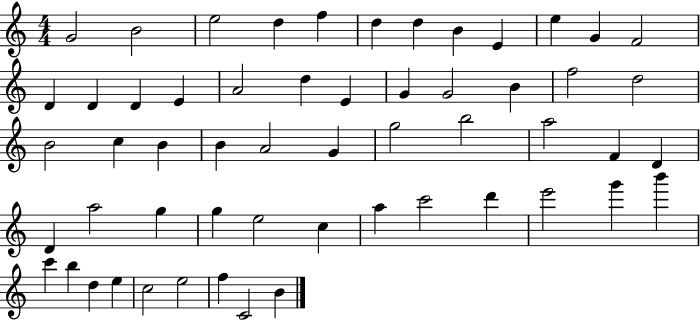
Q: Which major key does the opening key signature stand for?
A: C major